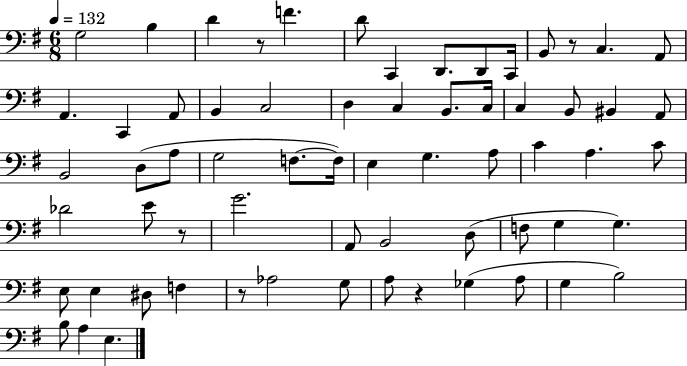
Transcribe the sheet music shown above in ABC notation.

X:1
T:
M:6/8
L:1/8
Q:1/4=132
K:G clef=bass
G,4 B,2 | D2 z =F3 | D C,,2 D,,3/2 D,, C,,/2 | B,, z C,3 A,, |
A,,3 C,,2 A,, | B,,2 C,4 | D,2 C,2 B,,3/2 C,/2 | C,2 B,, ^B,,2 A,, |
B,,4 (D, A, | G,4 =F,3/2- =F,/2) | E,2 G,3 A, | C2 A,3 C |
_D4 E z | G6 | A,, B,,4 (D, | =F, G,2 G,3) |
E, E,2 ^D, =F,2 | z _A,4 G, | A, z2 (_G,2 A, | G,2 B,4) |
B, A,2 E,3 |]